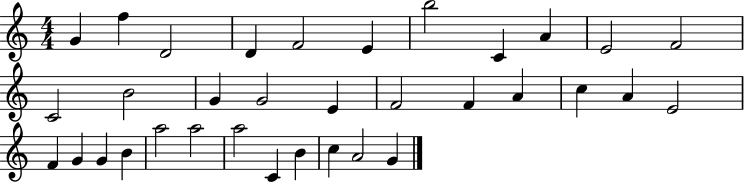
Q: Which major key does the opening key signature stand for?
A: C major